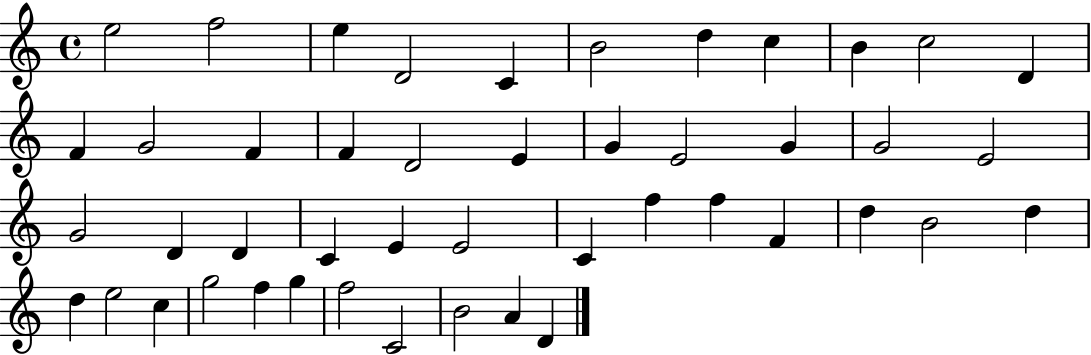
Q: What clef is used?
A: treble